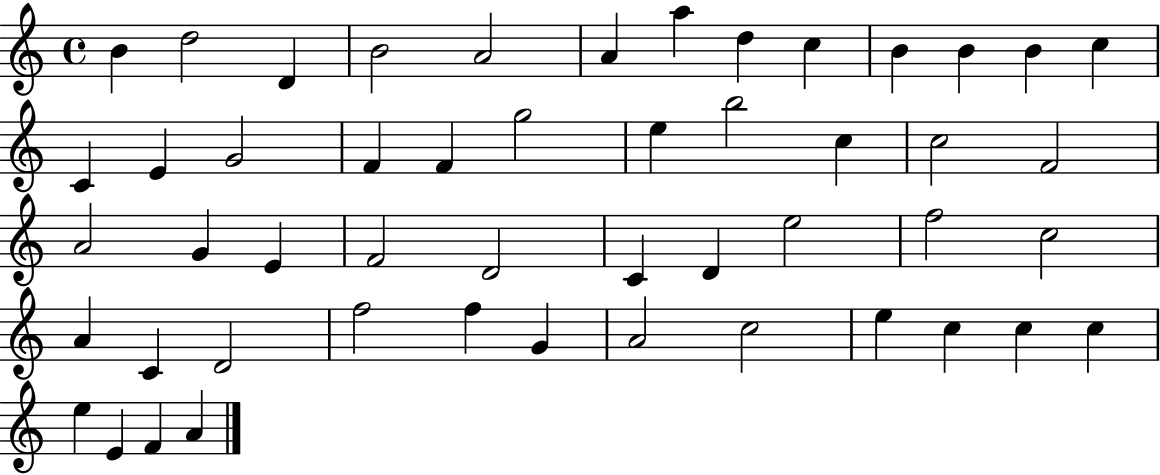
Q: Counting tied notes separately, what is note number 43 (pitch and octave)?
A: E5